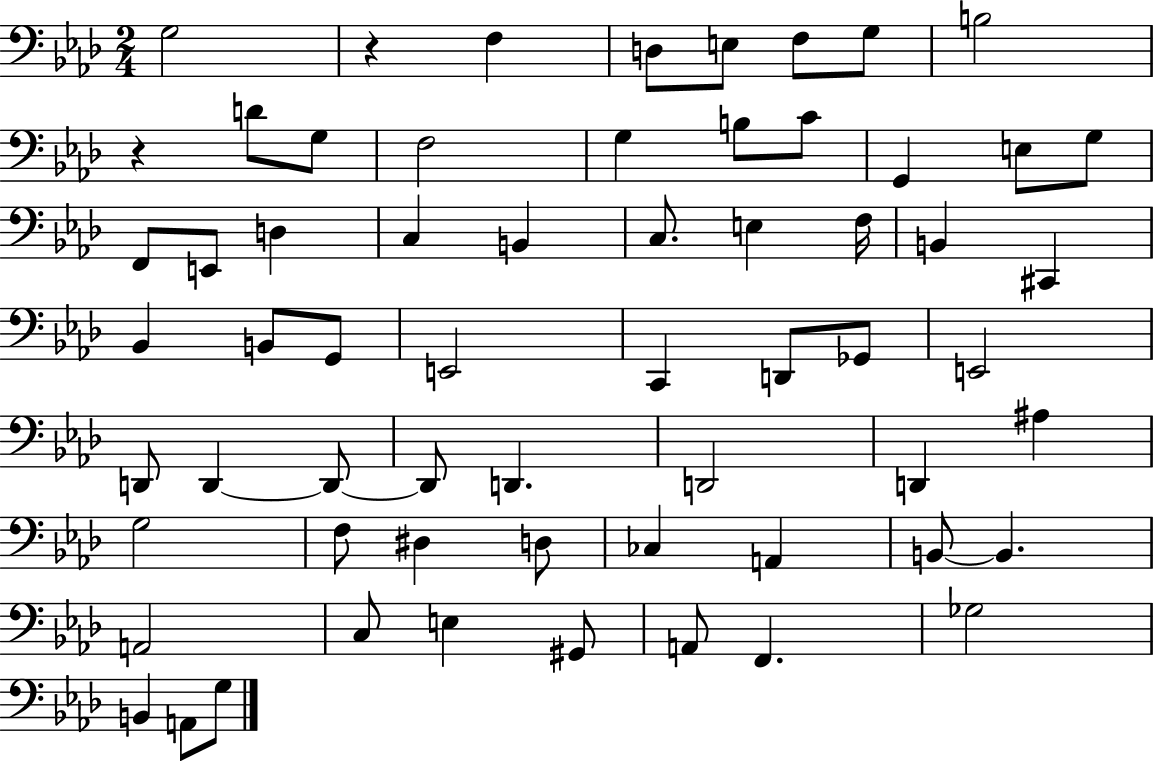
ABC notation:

X:1
T:
M:2/4
L:1/8
K:Ab clef=bass
G,4 | z2 F,2 | =D, =E, F, G, | =B,4 |
z2 =D G, | F,4 | G,2 =B, C | G,,2 =E, G, |
F,, =E,, =D,2 | C,2 =B,,2 | C,3/2 =E,2 F,/2 | =B,,2 ^C,,2 |
B,,2 =B,, G,, | =E,,4 | C,,2 =D,, _G,, | =E,,4 |
=D,, =D,,2- =D,,- | =D,, =D,,3 | =D,,4 | =D,,2 ^A,2 |
G,4 | F, ^D,2 =D, | _C,2 =A,,2 | =B,,- =B,,3 |
=A,,4 | C, =E,2 ^G,, | =A,, F,,3 | _G,4 |
=B,,2 =A,, G, |]